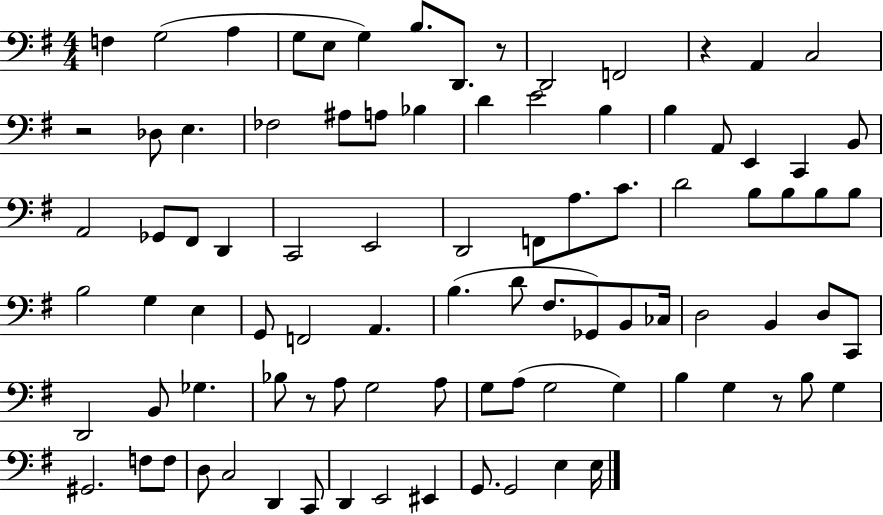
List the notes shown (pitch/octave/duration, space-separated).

F3/q G3/h A3/q G3/e E3/e G3/q B3/e. D2/e. R/e D2/h F2/h R/q A2/q C3/h R/h Db3/e E3/q. Fb3/h A#3/e A3/e Bb3/q D4/q E4/h B3/q B3/q A2/e E2/q C2/q B2/e A2/h Gb2/e F#2/e D2/q C2/h E2/h D2/h F2/e A3/e. C4/e. D4/h B3/e B3/e B3/e B3/e B3/h G3/q E3/q G2/e F2/h A2/q. B3/q. D4/e F#3/e. Gb2/e B2/e Cb3/s D3/h B2/q D3/e C2/e D2/h B2/e Gb3/q. Bb3/e R/e A3/e G3/h A3/e G3/e A3/e G3/h G3/q B3/q G3/q R/e B3/e G3/q G#2/h. F3/e F3/e D3/e C3/h D2/q C2/e D2/q E2/h E#2/q G2/e. G2/h E3/q E3/s